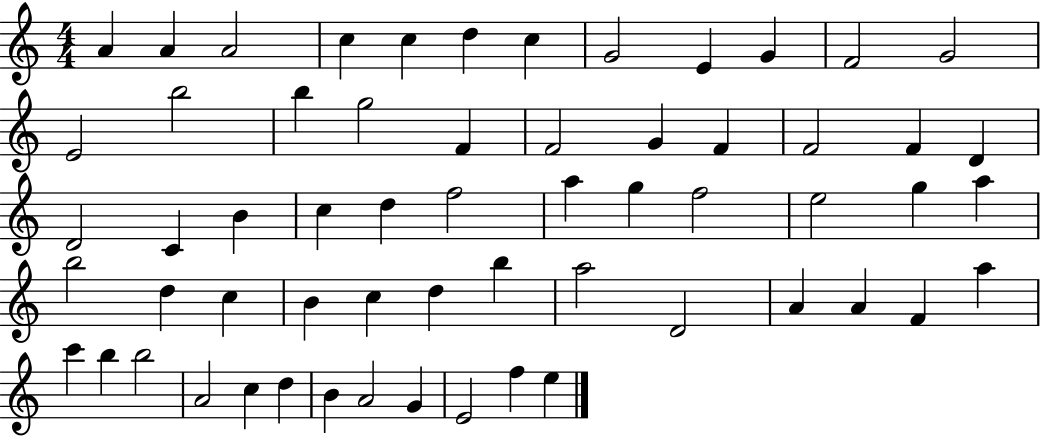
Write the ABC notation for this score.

X:1
T:
M:4/4
L:1/8
K:C
A2 A2 A4 | c2 c2 d2 c2 | G4 E2 G2 | F4 G4 |
E4 b4 | b2 g4 F2 | F4 G2 F2 | F4 F2 D2 |
D4 C2 B2 | c2 d2 f4 | a2 g2 f4 | e4 g2 a2 |
b4 d2 c2 | B2 c2 d2 b2 | a4 D4 | A2 A2 F2 a2 |
c'2 b2 b4 | A4 c2 d2 | B2 A4 G2 | E4 f2 e2 |]